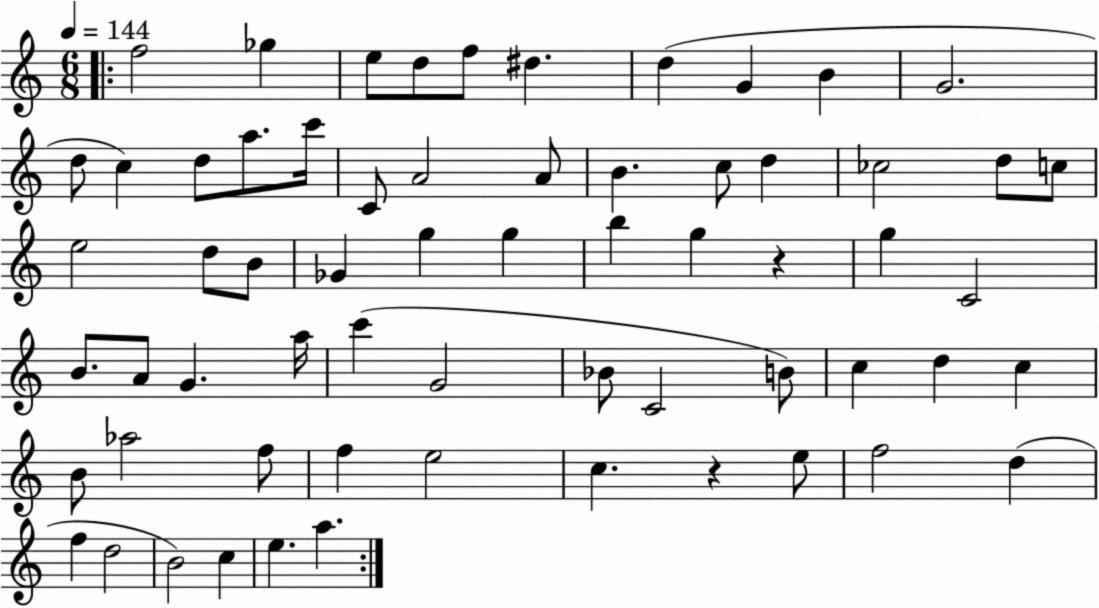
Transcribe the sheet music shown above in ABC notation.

X:1
T:
M:6/8
L:1/8
Q:1/4=144
K:C
|: f4 _g2 | e d f ^d3 | (d2 G2 B2 | G6 |
d c2) d a3/2 c'/2 | C A4 A | B3 c d2 | _c4 d =c |
e4 d B | _G2 =g2 =g2 | b2 g2 z2 | g2 C4 |
B3/2 A G3 a/2 | (c'2 G4 | _B C4 =B) | c2 d2 c2 |
B _a4 f | f2 e4 | c3 z2 e | f4 (d2 |
f2 d4 | B4) c2 | e3 a3 :|